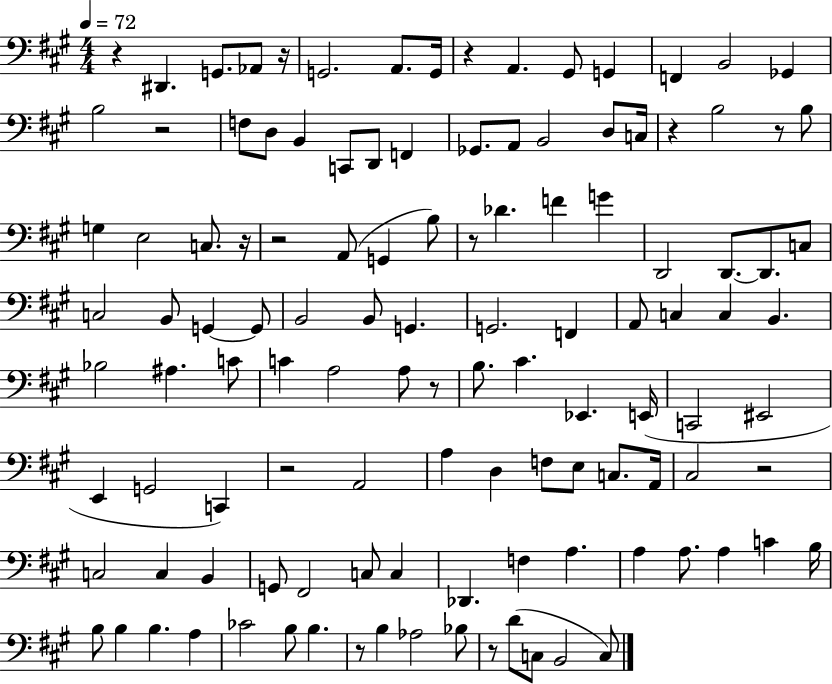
R/q D#2/q. G2/e. Ab2/e R/s G2/h. A2/e. G2/s R/q A2/q. G#2/e G2/q F2/q B2/h Gb2/q B3/h R/h F3/e D3/e B2/q C2/e D2/e F2/q Gb2/e. A2/e B2/h D3/e C3/s R/q B3/h R/e B3/e G3/q E3/h C3/e. R/s R/h A2/e G2/q B3/e R/e Db4/q. F4/q G4/q D2/h D2/e. D2/e. C3/e C3/h B2/e G2/q G2/e B2/h B2/e G2/q. G2/h. F2/q A2/e C3/q C3/q B2/q. Bb3/h A#3/q. C4/e C4/q A3/h A3/e R/e B3/e. C#4/q. Eb2/q. E2/s C2/h E#2/h E2/q G2/h C2/q R/h A2/h A3/q D3/q F3/e E3/e C3/e. A2/s C#3/h R/h C3/h C3/q B2/q G2/e F#2/h C3/e C3/q Db2/q. F3/q A3/q. A3/q A3/e. A3/q C4/q B3/s B3/e B3/q B3/q. A3/q Cb4/h B3/e B3/q. R/e B3/q Ab3/h Bb3/e R/e D4/e C3/e B2/h C3/e